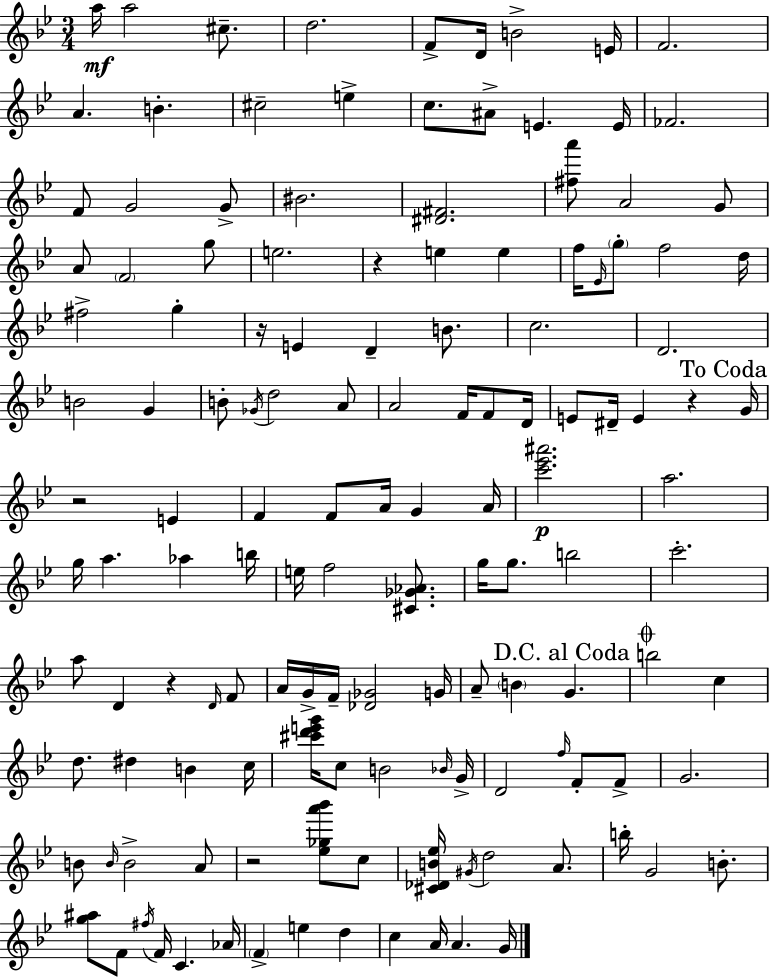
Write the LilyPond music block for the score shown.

{
  \clef treble
  \numericTimeSignature
  \time 3/4
  \key bes \major
  a''16\mf a''2 cis''8.-- | d''2. | f'8-> d'16 b'2-> e'16 | f'2. | \break a'4. b'4.-. | cis''2-- e''4-> | c''8. ais'8-> e'4. e'16 | fes'2. | \break f'8 g'2 g'8-> | bis'2. | <dis' fis'>2. | <fis'' a'''>8 a'2 g'8 | \break a'8 \parenthesize f'2 g''8 | e''2. | r4 e''4 e''4 | f''16 \grace { ees'16 } \parenthesize g''8-. f''2 d''16 | \break fis''2-> g''4-. | r16 e'4 d'4-- b'8. | c''2. | d'2. | \break b'2 g'4 | b'8-. \acciaccatura { ges'16 } d''2 a'8 | a'2 f'16 f'8 d'16 | e'8 dis'16-- e'4 r4 g'16 | \break \once \override Score.RehearsalMark.break-visibility = #begin-of-line-invisible \once \override Score.RehearsalMark.self-alignment-X = #RIGHT \mark "To Coda" r2 e'4 | f'4 f'8 a'16 g'4 a'16 | <c''' ees''' ais'''>2.\p | a''2. | \break g''16 a''4. aes''4 b''16 | e''16 f''2 <cis' ges' aes'>8. | g''16 g''8. b''2 | c'''2.-. | \break a''8 d'4 r4 \grace { d'16 } f'8 | a'16 g'16-> f'16-- <des' ges'>2 g'16 | a'8-- \parenthesize b'4 g'4. | \once \override Score.RehearsalMark.break-visibility = #begin-of-line-invisible \once \override Score.RehearsalMark.self-alignment-X = #RIGHT \mark "D.C. al Coda" <>^\markup { \musicglyph "scripts.coda" } b''2 c''4 | \break d''8. dis''4 b'4 c''16 | <cis''' d''' e''' g'''>16 c''8 b'2 \grace { bes'16 } g'16-> | d'2 \grace { f''16 } f'8-. f'8-> | g'2. | \break b'8 \grace { b'16 } b'2-> a'8 | r2 <ees'' ges'' a''' bes'''>8 c''8 | <cis' des' b' ees''>16 \acciaccatura { gis'16 } d''2 a'8. | b''16-. g'2 b'8.-. | \break <g'' ais''>8 f'8 \acciaccatura { fis''16 } f'16 c'4. aes'16 | \parenthesize f'4-> e''4 d''4 | c''4 a'16 a'4. g'16 | \bar "|."
}